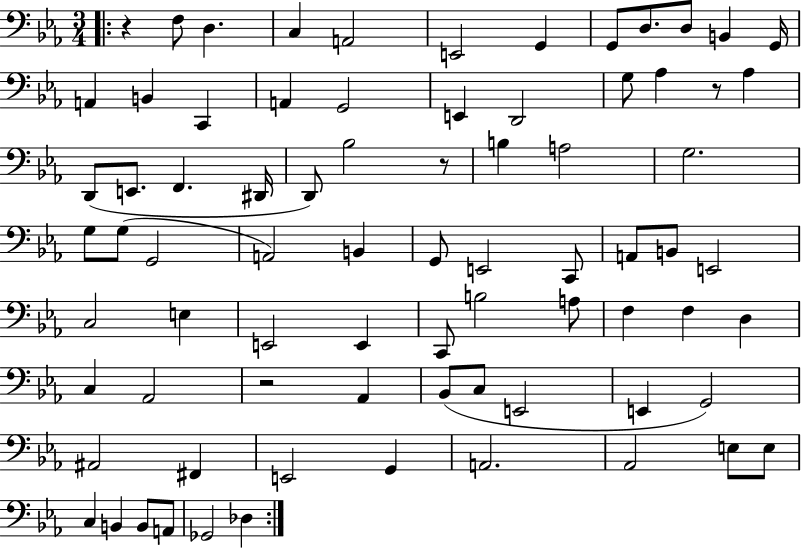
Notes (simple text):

R/q F3/e D3/q. C3/q A2/h E2/h G2/q G2/e D3/e. D3/e B2/q G2/s A2/q B2/q C2/q A2/q G2/h E2/q D2/h G3/e Ab3/q R/e Ab3/q D2/e E2/e. F2/q. D#2/s D2/e Bb3/h R/e B3/q A3/h G3/h. G3/e G3/e G2/h A2/h B2/q G2/e E2/h C2/e A2/e B2/e E2/h C3/h E3/q E2/h E2/q C2/e B3/h A3/e F3/q F3/q D3/q C3/q Ab2/h R/h Ab2/q Bb2/e C3/e E2/h E2/q G2/h A#2/h F#2/q E2/h G2/q A2/h. Ab2/h E3/e E3/e C3/q B2/q B2/e A2/e Gb2/h Db3/q